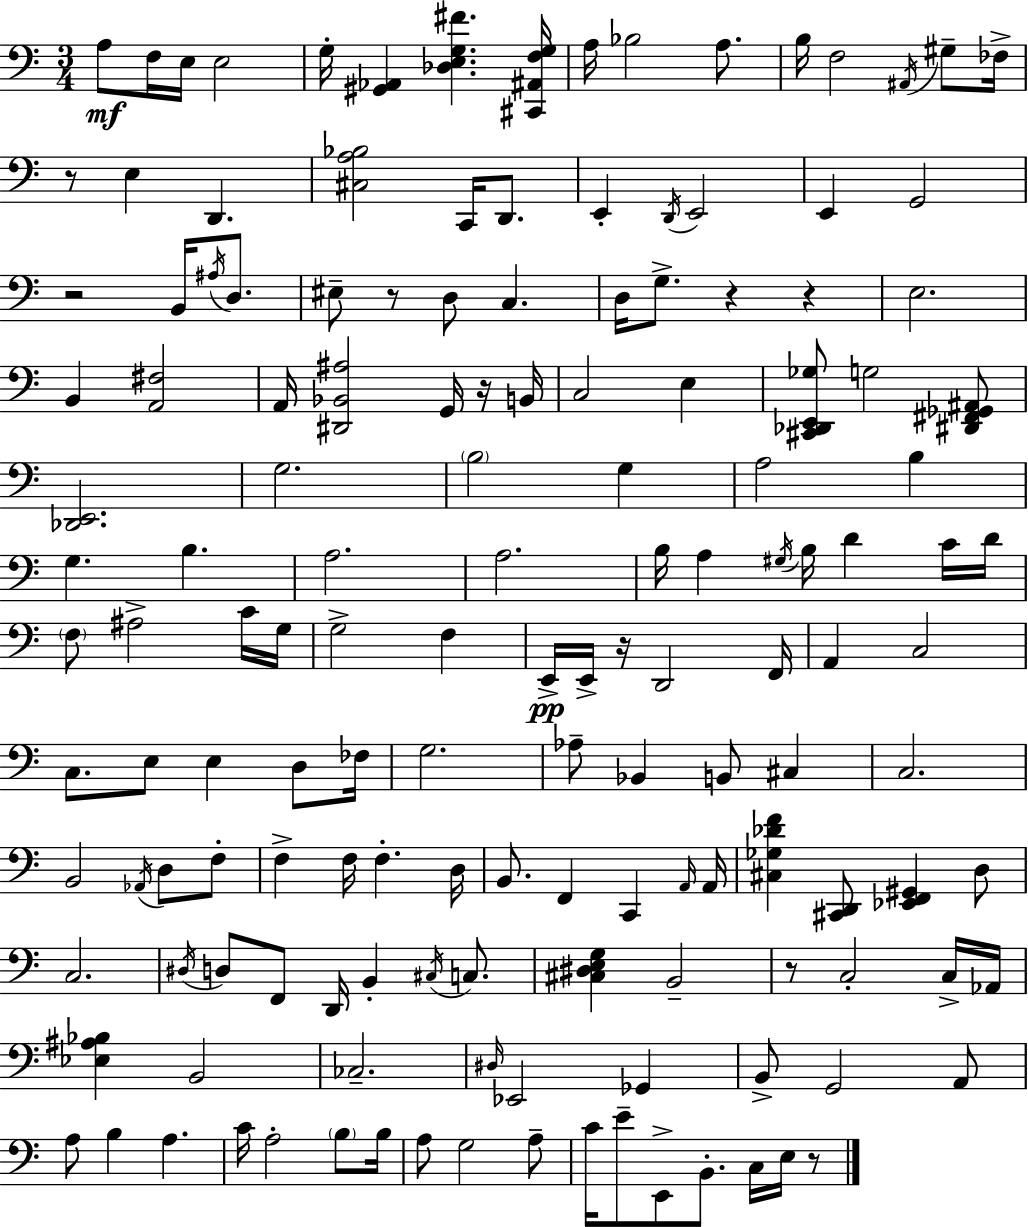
{
  \clef bass
  \numericTimeSignature
  \time 3/4
  \key a \minor
  a8\mf f16 e16 e2 | g16-. <gis, aes,>4 <des e g fis'>4. <cis, ais, f g>16 | a16 bes2 a8. | b16 f2 \acciaccatura { ais,16 } gis8-- fes16-> | \break r8 e4 d,4. | <cis a bes>2 c,16 d,8. | e,4-. \acciaccatura { d,16 } e,2 | e,4 g,2 | \break r2 b,16 \acciaccatura { ais16 } d8. | eis8-- r8 d8 c4. | d16 g8.-> r4 r4 | e2. | \break b,4 <a, fis>2 | a,16 <dis, bes, ais>2 g,16 r16 b,16 | c2 e4 | <cis, des, e, ges>8 g2 <dis, fis, ges, ais,>8 | \break <des, e,>2. | g2. | \parenthesize b2 g4 | a2 b4 | \break g4. b4. | a2. | a2. | b16 a4 \acciaccatura { gis16 } b16 d'4 c'16 d'16 | \break \parenthesize f8 ais2-> c'16 g16 | g2-> f4 | e,16->\pp e,16-> r16 d,2 f,16 | a,4 c2 | \break c8. e8 e4 d8 fes16 | g2. | aes8-- bes,4 b,8 cis4 | c2. | \break b,2 \acciaccatura { aes,16 } d8 f8-. | f4-> f16 f4.-. d16 | b,8. f,4 c,4 \grace { a,16 } a,16 | <cis ges des' f'>4 <cis, d,>8 <ees, f, gis,>4 d8 | \break c2. | \acciaccatura { dis16 } d8 f,8 d,16 b,4-. \acciaccatura { cis16 } c8. | <cis dis e g>4 b,2-- | r8 c2-. c16-> aes,16 | \break <ees ais bes>4 b,2 | ces2.-- | \grace { dis16 } ees,2 ges,4 | b,8-> g,2 a,8 | \break a8 b4 a4. | c'16 a2-. \parenthesize b8 b16 | a8 g2 a8-- | c'16 e'8-- e,8-> b,8.-. c16 e16 r8 | \break \bar "|."
}